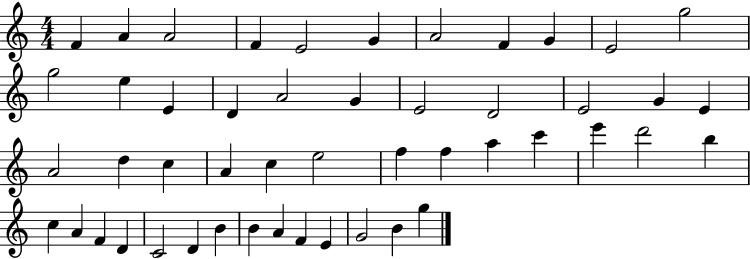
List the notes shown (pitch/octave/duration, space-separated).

F4/q A4/q A4/h F4/q E4/h G4/q A4/h F4/q G4/q E4/h G5/h G5/h E5/q E4/q D4/q A4/h G4/q E4/h D4/h E4/h G4/q E4/q A4/h D5/q C5/q A4/q C5/q E5/h F5/q F5/q A5/q C6/q E6/q D6/h B5/q C5/q A4/q F4/q D4/q C4/h D4/q B4/q B4/q A4/q F4/q E4/q G4/h B4/q G5/q